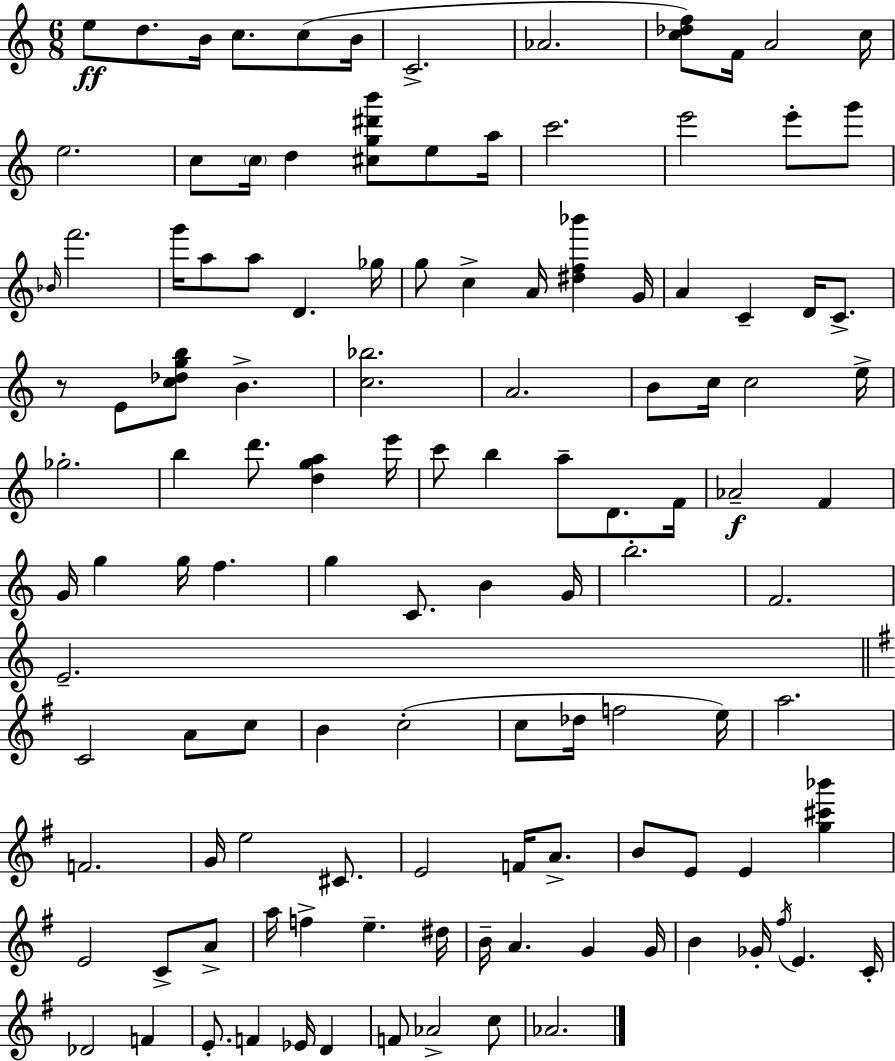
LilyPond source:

{
  \clef treble
  \numericTimeSignature
  \time 6/8
  \key c \major
  e''8\ff d''8. b'16 c''8. c''8( b'16 | c'2.-> | aes'2. | <c'' des'' f''>8) f'16 a'2 c''16 | \break e''2. | c''8 \parenthesize c''16 d''4 <cis'' g'' dis''' b'''>8 e''8 a''16 | c'''2. | e'''2 e'''8-. g'''8 | \break \grace { bes'16 } f'''2. | g'''16 a''8 a''8 d'4. ges''16 | g''8 c''4-> a'16 <dis'' f'' bes'''>4 g'16 | a'4 c'4-- d'16 c'8.-> | \break r8 e'8 <c'' des'' g'' b''>8 b'4.-> | <c'' bes''>2. | a'2. | b'8 c''16 c''2 e''16-> | \break ges''2.-. | b''4 d'''8. <d'' g'' a''>4 e'''16 | c'''8 b''4 a''8-- d'8. f'16 | aes'2--\f f'4 | \break g'16 g''4 g''16 f''4. | g''4 c'8. b'4 g'16 | b''2.-. | f'2. | \break e'2.-- | \bar "||" \break \key g \major c'2 a'8 c''8 | b'4 c''2-.( | c''8 des''16 f''2 e''16) | a''2. | \break f'2. | g'16 e''2 cis'8. | e'2 f'16 a'8.-> | b'8 e'8 e'4 <g'' cis''' bes'''>4 | \break e'2 c'8-> a'8-> | a''16 f''4-> e''4.-- dis''16 | b'16-- a'4. g'4 g'16 | b'4 ges'16-. \acciaccatura { fis''16 } e'4. c'16-. | \break des'2 f'4 | e'8.-. f'4 ees'16 d'4 | f'8 aes'2-> c''8 | aes'2. | \break \bar "|."
}